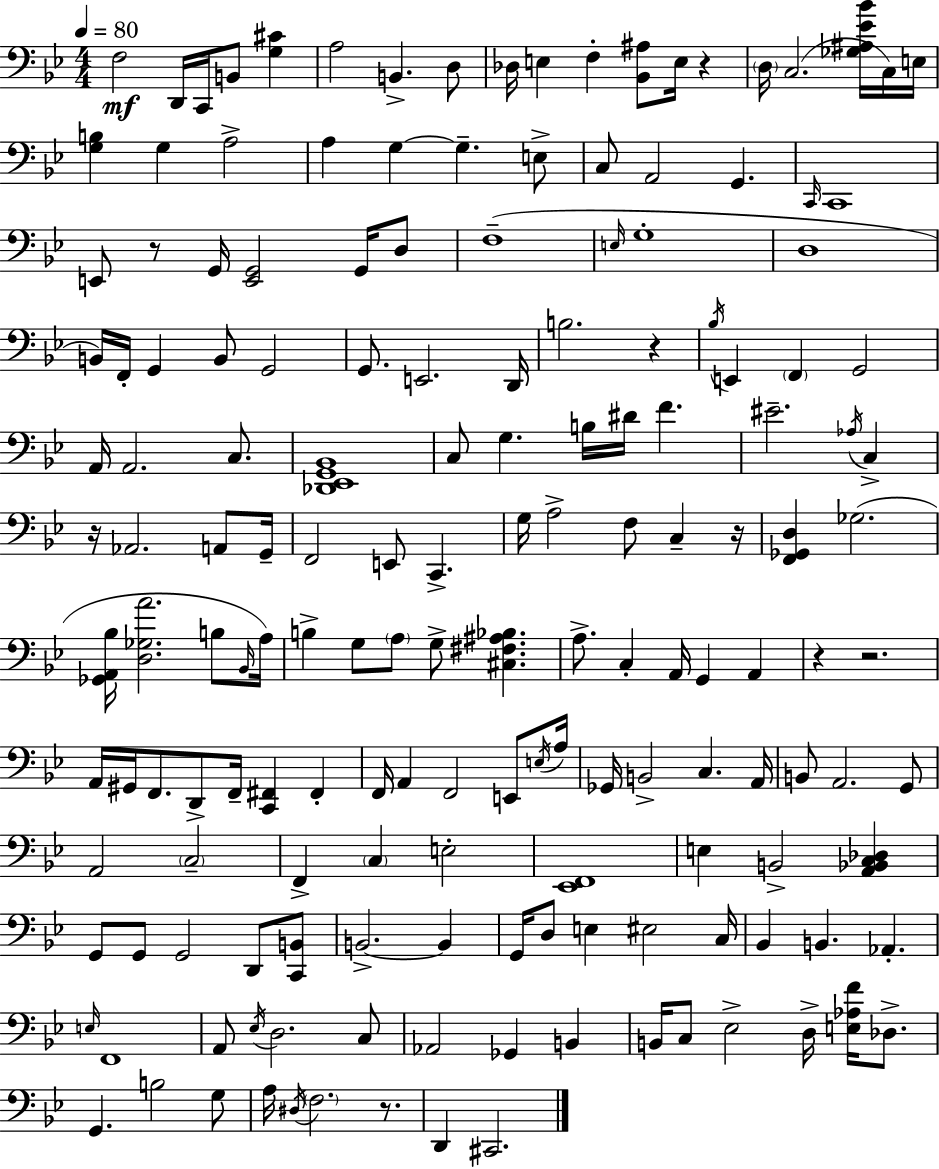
X:1
T:
M:4/4
L:1/8
Q:1/4=80
K:Gm clef=bass
!mf!F,4 D,,/2 C,,/2 =B,, [G,^C]2 | A,4 !accent!=B,,3 D, | _D,/2 =E,2 .F,2 [B,,^A,] =E,/2 z2 | D,/2 (C,6 [_G,^A,EB]/2 C,/2) =E,/2 |
[G,=B,]2 G,2 !accent!A,4 | A,2 G,2- !tenuto!G,3 !accent!=E, | C, A,,4 G,,3 | {C,,/2} C,,8 |
=E,, z G,,/2 [=E,,G,,]4 G,,/2 D, | (!tenuto!F,8 | {=E,/2} .G,8 | D,8 |
=B,,/2) .F,,/2 G,,2 =B,, G,,4 | G,,3/2 =E,,6 D,,/2 | =B,6 z2 | {/B,/2} =E,,2 F,,2 G,,4 |
A,,/2 A,,6 C,3/2 | [_D,,E,,G,,B,,]8 | C, G,3 =B,/2 ^D/2 F3 | !tenuto!^E6 {/_A,/2} !accent!C,2 |
z/2 _A,,6 =A,, !tenuto!G,,/2 | F,,4 =E,, !accent!C,,3 | G,/2 !accent!A,4 F, !tenuto!C,2 z/2 | [F,,_G,,D,]2 (_G,6 |
[_G,,A,,B,]/2 [D,_G,A]6 =B, {_B,,/2} A,/2) | !accent!=B,2 G, A, !accent!G, [^C,^F,^A,_B,]3 | !accent!A,3/2 .C,2 A,,/2 G,,2 A,,2 | z2 z6 |
A,,/2 ^G,,/2 F,,3/2 !accent!D,, !tenuto!F,,/2 [C,,^F,,]2 .^F,,2 | F,,/2 A,,2 F,,4 =E,, {/=E,/2} A,/2 | _G,,/2 !accent!=B,,4 C,3 A,,/2 | =B,, A,,6 G,, |
A,,4 !tenuto!C,4 | !accent!F,,2 C,2 .=E,4 | [E,,F,,]8 | =E,2 !accent!=B,,4 [A,,_B,,C,_D,]2 |
G,, G,, G,,4 D,, [C,,=B,,] | !accent!=B,,6- =B,,2 | G,,/2 D, =E,2 ^E,4 C,/2 | B,,2 =B,,3 ._A,,3 |
{=E,/2} F,,8 | A,, {/E,/2} D,6 C, | _A,,4 _G,,2 =B,,2 | =B,,/2 C, !accent!E,4 !accent!D,/2 [=E,_A,F]/2 !accent!_D,3/2 |
G,,3 =B,4 G, | A,/2 {/^D,/2} F,6 z3/2 | D,,2 ^C,,6 |]